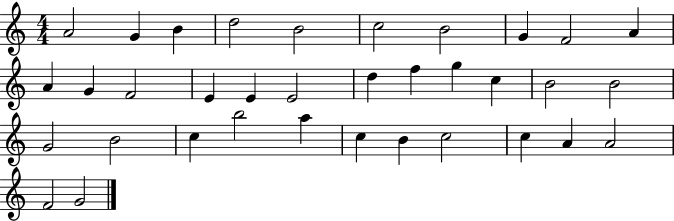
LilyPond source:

{
  \clef treble
  \numericTimeSignature
  \time 4/4
  \key c \major
  a'2 g'4 b'4 | d''2 b'2 | c''2 b'2 | g'4 f'2 a'4 | \break a'4 g'4 f'2 | e'4 e'4 e'2 | d''4 f''4 g''4 c''4 | b'2 b'2 | \break g'2 b'2 | c''4 b''2 a''4 | c''4 b'4 c''2 | c''4 a'4 a'2 | \break f'2 g'2 | \bar "|."
}